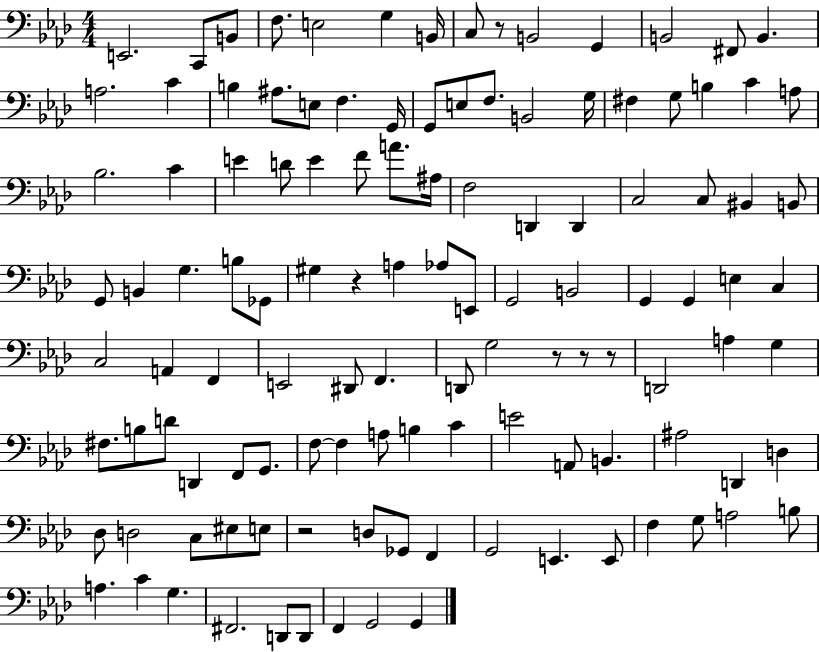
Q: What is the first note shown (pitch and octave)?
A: E2